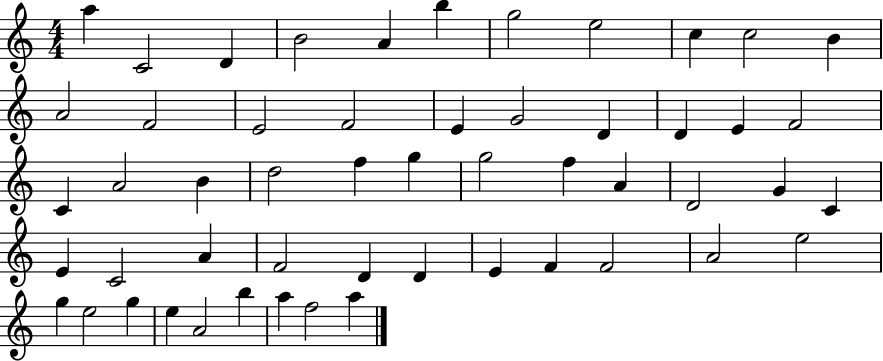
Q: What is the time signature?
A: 4/4